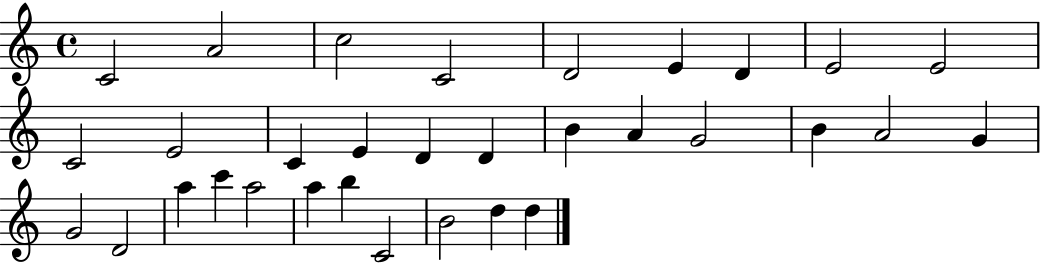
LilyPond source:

{
  \clef treble
  \time 4/4
  \defaultTimeSignature
  \key c \major
  c'2 a'2 | c''2 c'2 | d'2 e'4 d'4 | e'2 e'2 | \break c'2 e'2 | c'4 e'4 d'4 d'4 | b'4 a'4 g'2 | b'4 a'2 g'4 | \break g'2 d'2 | a''4 c'''4 a''2 | a''4 b''4 c'2 | b'2 d''4 d''4 | \break \bar "|."
}